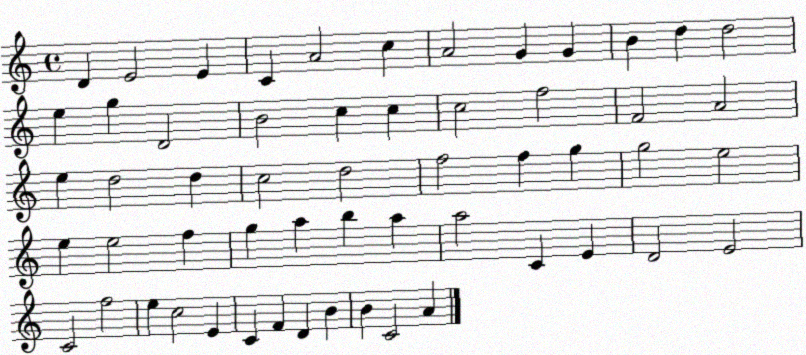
X:1
T:
M:C
L:1/8
K:C
D2 E4 E2 | C2 A4 c2 | A4 G2 G2 | B2 d2 d4 |
e2 g2 D4 | B4 c2 c2 | c4 f4 | F4 A4 |
e2 d4 d2 | c4 d4 | f4 f2 g2 | g4 e4 |
e2 e4 f2 | g2 a2 b2 a2 | a4 C2 E2 | D4 E4 |
C4 f4 | e2 c4 E2 | C2 F2 D2 B2 | B2 C4 A2 |]